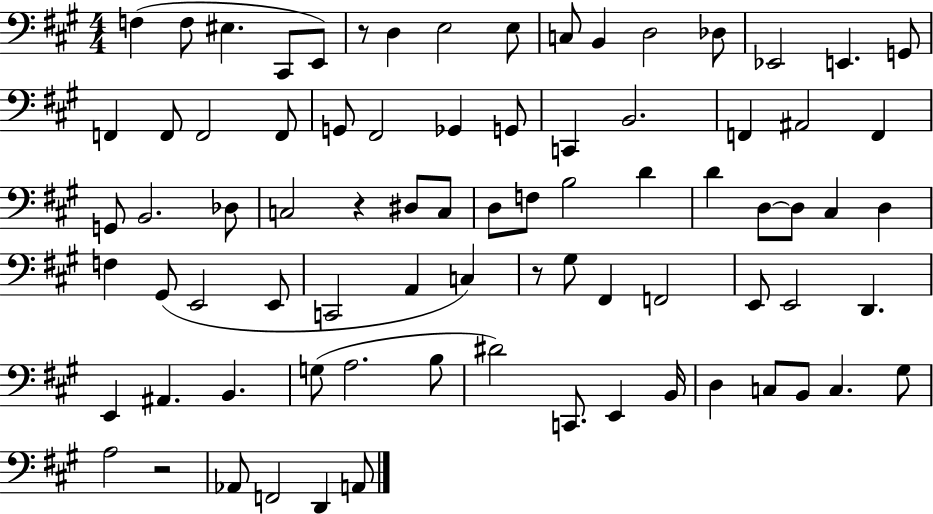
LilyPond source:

{
  \clef bass
  \numericTimeSignature
  \time 4/4
  \key a \major
  f4( f8 eis4. cis,8 e,8) | r8 d4 e2 e8 | c8 b,4 d2 des8 | ees,2 e,4. g,8 | \break f,4 f,8 f,2 f,8 | g,8 fis,2 ges,4 g,8 | c,4 b,2. | f,4 ais,2 f,4 | \break g,8 b,2. des8 | c2 r4 dis8 c8 | d8 f8 b2 d'4 | d'4 d8~ d8 cis4 d4 | \break f4 gis,8( e,2 e,8 | c,2 a,4 c4) | r8 gis8 fis,4 f,2 | e,8 e,2 d,4. | \break e,4 ais,4. b,4. | g8( a2. b8 | dis'2) c,8. e,4 b,16 | d4 c8 b,8 c4. gis8 | \break a2 r2 | aes,8 f,2 d,4 a,8 | \bar "|."
}